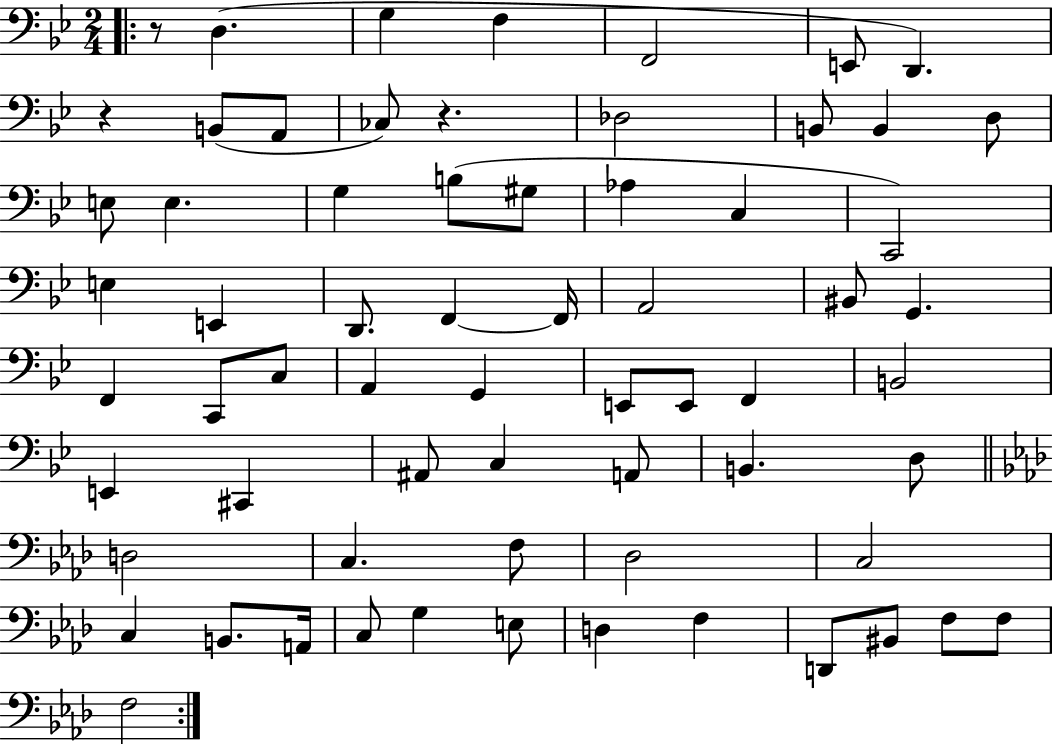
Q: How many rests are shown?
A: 3